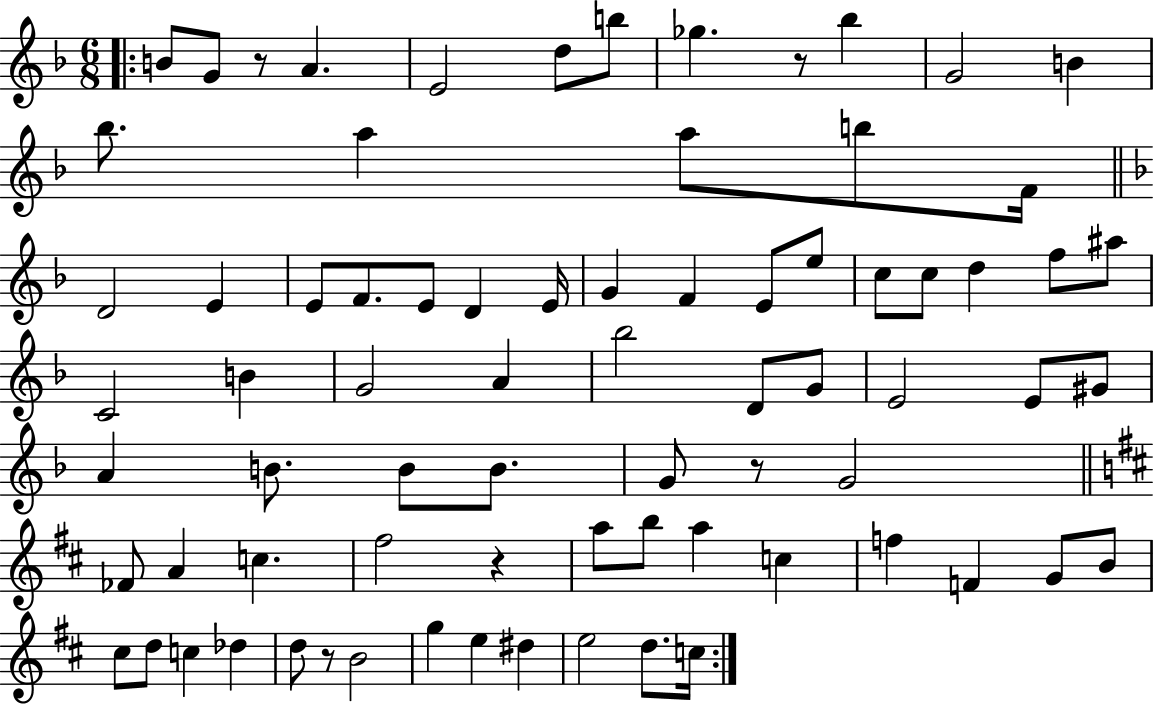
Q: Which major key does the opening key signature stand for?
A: F major